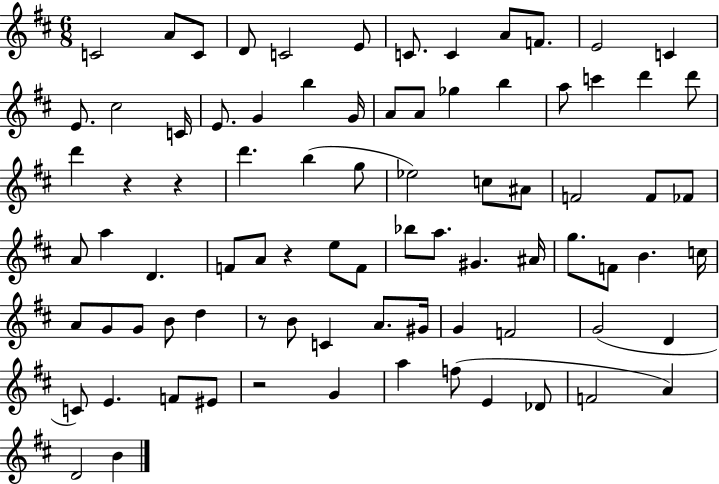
C4/h A4/e C4/e D4/e C4/h E4/e C4/e. C4/q A4/e F4/e. E4/h C4/q E4/e. C#5/h C4/s E4/e. G4/q B5/q G4/s A4/e A4/e Gb5/q B5/q A5/e C6/q D6/q D6/e D6/q R/q R/q D6/q. B5/q G5/e Eb5/h C5/e A#4/e F4/h F4/e Fb4/e A4/e A5/q D4/q. F4/e A4/e R/q E5/e F4/e Bb5/e A5/e. G#4/q. A#4/s G5/e. F4/e B4/q. C5/s A4/e G4/e G4/e B4/e D5/q R/e B4/e C4/q A4/e. G#4/s G4/q F4/h G4/h D4/q C4/e E4/q. F4/e E#4/e R/h G4/q A5/q F5/e E4/q Db4/e F4/h A4/q D4/h B4/q